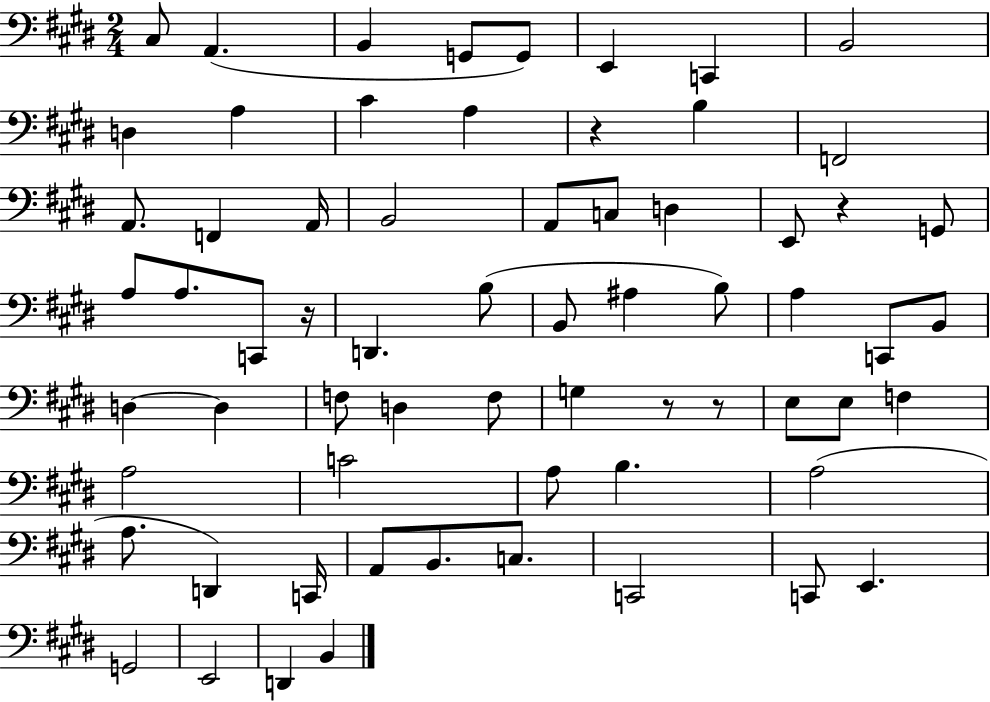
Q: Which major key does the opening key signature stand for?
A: E major